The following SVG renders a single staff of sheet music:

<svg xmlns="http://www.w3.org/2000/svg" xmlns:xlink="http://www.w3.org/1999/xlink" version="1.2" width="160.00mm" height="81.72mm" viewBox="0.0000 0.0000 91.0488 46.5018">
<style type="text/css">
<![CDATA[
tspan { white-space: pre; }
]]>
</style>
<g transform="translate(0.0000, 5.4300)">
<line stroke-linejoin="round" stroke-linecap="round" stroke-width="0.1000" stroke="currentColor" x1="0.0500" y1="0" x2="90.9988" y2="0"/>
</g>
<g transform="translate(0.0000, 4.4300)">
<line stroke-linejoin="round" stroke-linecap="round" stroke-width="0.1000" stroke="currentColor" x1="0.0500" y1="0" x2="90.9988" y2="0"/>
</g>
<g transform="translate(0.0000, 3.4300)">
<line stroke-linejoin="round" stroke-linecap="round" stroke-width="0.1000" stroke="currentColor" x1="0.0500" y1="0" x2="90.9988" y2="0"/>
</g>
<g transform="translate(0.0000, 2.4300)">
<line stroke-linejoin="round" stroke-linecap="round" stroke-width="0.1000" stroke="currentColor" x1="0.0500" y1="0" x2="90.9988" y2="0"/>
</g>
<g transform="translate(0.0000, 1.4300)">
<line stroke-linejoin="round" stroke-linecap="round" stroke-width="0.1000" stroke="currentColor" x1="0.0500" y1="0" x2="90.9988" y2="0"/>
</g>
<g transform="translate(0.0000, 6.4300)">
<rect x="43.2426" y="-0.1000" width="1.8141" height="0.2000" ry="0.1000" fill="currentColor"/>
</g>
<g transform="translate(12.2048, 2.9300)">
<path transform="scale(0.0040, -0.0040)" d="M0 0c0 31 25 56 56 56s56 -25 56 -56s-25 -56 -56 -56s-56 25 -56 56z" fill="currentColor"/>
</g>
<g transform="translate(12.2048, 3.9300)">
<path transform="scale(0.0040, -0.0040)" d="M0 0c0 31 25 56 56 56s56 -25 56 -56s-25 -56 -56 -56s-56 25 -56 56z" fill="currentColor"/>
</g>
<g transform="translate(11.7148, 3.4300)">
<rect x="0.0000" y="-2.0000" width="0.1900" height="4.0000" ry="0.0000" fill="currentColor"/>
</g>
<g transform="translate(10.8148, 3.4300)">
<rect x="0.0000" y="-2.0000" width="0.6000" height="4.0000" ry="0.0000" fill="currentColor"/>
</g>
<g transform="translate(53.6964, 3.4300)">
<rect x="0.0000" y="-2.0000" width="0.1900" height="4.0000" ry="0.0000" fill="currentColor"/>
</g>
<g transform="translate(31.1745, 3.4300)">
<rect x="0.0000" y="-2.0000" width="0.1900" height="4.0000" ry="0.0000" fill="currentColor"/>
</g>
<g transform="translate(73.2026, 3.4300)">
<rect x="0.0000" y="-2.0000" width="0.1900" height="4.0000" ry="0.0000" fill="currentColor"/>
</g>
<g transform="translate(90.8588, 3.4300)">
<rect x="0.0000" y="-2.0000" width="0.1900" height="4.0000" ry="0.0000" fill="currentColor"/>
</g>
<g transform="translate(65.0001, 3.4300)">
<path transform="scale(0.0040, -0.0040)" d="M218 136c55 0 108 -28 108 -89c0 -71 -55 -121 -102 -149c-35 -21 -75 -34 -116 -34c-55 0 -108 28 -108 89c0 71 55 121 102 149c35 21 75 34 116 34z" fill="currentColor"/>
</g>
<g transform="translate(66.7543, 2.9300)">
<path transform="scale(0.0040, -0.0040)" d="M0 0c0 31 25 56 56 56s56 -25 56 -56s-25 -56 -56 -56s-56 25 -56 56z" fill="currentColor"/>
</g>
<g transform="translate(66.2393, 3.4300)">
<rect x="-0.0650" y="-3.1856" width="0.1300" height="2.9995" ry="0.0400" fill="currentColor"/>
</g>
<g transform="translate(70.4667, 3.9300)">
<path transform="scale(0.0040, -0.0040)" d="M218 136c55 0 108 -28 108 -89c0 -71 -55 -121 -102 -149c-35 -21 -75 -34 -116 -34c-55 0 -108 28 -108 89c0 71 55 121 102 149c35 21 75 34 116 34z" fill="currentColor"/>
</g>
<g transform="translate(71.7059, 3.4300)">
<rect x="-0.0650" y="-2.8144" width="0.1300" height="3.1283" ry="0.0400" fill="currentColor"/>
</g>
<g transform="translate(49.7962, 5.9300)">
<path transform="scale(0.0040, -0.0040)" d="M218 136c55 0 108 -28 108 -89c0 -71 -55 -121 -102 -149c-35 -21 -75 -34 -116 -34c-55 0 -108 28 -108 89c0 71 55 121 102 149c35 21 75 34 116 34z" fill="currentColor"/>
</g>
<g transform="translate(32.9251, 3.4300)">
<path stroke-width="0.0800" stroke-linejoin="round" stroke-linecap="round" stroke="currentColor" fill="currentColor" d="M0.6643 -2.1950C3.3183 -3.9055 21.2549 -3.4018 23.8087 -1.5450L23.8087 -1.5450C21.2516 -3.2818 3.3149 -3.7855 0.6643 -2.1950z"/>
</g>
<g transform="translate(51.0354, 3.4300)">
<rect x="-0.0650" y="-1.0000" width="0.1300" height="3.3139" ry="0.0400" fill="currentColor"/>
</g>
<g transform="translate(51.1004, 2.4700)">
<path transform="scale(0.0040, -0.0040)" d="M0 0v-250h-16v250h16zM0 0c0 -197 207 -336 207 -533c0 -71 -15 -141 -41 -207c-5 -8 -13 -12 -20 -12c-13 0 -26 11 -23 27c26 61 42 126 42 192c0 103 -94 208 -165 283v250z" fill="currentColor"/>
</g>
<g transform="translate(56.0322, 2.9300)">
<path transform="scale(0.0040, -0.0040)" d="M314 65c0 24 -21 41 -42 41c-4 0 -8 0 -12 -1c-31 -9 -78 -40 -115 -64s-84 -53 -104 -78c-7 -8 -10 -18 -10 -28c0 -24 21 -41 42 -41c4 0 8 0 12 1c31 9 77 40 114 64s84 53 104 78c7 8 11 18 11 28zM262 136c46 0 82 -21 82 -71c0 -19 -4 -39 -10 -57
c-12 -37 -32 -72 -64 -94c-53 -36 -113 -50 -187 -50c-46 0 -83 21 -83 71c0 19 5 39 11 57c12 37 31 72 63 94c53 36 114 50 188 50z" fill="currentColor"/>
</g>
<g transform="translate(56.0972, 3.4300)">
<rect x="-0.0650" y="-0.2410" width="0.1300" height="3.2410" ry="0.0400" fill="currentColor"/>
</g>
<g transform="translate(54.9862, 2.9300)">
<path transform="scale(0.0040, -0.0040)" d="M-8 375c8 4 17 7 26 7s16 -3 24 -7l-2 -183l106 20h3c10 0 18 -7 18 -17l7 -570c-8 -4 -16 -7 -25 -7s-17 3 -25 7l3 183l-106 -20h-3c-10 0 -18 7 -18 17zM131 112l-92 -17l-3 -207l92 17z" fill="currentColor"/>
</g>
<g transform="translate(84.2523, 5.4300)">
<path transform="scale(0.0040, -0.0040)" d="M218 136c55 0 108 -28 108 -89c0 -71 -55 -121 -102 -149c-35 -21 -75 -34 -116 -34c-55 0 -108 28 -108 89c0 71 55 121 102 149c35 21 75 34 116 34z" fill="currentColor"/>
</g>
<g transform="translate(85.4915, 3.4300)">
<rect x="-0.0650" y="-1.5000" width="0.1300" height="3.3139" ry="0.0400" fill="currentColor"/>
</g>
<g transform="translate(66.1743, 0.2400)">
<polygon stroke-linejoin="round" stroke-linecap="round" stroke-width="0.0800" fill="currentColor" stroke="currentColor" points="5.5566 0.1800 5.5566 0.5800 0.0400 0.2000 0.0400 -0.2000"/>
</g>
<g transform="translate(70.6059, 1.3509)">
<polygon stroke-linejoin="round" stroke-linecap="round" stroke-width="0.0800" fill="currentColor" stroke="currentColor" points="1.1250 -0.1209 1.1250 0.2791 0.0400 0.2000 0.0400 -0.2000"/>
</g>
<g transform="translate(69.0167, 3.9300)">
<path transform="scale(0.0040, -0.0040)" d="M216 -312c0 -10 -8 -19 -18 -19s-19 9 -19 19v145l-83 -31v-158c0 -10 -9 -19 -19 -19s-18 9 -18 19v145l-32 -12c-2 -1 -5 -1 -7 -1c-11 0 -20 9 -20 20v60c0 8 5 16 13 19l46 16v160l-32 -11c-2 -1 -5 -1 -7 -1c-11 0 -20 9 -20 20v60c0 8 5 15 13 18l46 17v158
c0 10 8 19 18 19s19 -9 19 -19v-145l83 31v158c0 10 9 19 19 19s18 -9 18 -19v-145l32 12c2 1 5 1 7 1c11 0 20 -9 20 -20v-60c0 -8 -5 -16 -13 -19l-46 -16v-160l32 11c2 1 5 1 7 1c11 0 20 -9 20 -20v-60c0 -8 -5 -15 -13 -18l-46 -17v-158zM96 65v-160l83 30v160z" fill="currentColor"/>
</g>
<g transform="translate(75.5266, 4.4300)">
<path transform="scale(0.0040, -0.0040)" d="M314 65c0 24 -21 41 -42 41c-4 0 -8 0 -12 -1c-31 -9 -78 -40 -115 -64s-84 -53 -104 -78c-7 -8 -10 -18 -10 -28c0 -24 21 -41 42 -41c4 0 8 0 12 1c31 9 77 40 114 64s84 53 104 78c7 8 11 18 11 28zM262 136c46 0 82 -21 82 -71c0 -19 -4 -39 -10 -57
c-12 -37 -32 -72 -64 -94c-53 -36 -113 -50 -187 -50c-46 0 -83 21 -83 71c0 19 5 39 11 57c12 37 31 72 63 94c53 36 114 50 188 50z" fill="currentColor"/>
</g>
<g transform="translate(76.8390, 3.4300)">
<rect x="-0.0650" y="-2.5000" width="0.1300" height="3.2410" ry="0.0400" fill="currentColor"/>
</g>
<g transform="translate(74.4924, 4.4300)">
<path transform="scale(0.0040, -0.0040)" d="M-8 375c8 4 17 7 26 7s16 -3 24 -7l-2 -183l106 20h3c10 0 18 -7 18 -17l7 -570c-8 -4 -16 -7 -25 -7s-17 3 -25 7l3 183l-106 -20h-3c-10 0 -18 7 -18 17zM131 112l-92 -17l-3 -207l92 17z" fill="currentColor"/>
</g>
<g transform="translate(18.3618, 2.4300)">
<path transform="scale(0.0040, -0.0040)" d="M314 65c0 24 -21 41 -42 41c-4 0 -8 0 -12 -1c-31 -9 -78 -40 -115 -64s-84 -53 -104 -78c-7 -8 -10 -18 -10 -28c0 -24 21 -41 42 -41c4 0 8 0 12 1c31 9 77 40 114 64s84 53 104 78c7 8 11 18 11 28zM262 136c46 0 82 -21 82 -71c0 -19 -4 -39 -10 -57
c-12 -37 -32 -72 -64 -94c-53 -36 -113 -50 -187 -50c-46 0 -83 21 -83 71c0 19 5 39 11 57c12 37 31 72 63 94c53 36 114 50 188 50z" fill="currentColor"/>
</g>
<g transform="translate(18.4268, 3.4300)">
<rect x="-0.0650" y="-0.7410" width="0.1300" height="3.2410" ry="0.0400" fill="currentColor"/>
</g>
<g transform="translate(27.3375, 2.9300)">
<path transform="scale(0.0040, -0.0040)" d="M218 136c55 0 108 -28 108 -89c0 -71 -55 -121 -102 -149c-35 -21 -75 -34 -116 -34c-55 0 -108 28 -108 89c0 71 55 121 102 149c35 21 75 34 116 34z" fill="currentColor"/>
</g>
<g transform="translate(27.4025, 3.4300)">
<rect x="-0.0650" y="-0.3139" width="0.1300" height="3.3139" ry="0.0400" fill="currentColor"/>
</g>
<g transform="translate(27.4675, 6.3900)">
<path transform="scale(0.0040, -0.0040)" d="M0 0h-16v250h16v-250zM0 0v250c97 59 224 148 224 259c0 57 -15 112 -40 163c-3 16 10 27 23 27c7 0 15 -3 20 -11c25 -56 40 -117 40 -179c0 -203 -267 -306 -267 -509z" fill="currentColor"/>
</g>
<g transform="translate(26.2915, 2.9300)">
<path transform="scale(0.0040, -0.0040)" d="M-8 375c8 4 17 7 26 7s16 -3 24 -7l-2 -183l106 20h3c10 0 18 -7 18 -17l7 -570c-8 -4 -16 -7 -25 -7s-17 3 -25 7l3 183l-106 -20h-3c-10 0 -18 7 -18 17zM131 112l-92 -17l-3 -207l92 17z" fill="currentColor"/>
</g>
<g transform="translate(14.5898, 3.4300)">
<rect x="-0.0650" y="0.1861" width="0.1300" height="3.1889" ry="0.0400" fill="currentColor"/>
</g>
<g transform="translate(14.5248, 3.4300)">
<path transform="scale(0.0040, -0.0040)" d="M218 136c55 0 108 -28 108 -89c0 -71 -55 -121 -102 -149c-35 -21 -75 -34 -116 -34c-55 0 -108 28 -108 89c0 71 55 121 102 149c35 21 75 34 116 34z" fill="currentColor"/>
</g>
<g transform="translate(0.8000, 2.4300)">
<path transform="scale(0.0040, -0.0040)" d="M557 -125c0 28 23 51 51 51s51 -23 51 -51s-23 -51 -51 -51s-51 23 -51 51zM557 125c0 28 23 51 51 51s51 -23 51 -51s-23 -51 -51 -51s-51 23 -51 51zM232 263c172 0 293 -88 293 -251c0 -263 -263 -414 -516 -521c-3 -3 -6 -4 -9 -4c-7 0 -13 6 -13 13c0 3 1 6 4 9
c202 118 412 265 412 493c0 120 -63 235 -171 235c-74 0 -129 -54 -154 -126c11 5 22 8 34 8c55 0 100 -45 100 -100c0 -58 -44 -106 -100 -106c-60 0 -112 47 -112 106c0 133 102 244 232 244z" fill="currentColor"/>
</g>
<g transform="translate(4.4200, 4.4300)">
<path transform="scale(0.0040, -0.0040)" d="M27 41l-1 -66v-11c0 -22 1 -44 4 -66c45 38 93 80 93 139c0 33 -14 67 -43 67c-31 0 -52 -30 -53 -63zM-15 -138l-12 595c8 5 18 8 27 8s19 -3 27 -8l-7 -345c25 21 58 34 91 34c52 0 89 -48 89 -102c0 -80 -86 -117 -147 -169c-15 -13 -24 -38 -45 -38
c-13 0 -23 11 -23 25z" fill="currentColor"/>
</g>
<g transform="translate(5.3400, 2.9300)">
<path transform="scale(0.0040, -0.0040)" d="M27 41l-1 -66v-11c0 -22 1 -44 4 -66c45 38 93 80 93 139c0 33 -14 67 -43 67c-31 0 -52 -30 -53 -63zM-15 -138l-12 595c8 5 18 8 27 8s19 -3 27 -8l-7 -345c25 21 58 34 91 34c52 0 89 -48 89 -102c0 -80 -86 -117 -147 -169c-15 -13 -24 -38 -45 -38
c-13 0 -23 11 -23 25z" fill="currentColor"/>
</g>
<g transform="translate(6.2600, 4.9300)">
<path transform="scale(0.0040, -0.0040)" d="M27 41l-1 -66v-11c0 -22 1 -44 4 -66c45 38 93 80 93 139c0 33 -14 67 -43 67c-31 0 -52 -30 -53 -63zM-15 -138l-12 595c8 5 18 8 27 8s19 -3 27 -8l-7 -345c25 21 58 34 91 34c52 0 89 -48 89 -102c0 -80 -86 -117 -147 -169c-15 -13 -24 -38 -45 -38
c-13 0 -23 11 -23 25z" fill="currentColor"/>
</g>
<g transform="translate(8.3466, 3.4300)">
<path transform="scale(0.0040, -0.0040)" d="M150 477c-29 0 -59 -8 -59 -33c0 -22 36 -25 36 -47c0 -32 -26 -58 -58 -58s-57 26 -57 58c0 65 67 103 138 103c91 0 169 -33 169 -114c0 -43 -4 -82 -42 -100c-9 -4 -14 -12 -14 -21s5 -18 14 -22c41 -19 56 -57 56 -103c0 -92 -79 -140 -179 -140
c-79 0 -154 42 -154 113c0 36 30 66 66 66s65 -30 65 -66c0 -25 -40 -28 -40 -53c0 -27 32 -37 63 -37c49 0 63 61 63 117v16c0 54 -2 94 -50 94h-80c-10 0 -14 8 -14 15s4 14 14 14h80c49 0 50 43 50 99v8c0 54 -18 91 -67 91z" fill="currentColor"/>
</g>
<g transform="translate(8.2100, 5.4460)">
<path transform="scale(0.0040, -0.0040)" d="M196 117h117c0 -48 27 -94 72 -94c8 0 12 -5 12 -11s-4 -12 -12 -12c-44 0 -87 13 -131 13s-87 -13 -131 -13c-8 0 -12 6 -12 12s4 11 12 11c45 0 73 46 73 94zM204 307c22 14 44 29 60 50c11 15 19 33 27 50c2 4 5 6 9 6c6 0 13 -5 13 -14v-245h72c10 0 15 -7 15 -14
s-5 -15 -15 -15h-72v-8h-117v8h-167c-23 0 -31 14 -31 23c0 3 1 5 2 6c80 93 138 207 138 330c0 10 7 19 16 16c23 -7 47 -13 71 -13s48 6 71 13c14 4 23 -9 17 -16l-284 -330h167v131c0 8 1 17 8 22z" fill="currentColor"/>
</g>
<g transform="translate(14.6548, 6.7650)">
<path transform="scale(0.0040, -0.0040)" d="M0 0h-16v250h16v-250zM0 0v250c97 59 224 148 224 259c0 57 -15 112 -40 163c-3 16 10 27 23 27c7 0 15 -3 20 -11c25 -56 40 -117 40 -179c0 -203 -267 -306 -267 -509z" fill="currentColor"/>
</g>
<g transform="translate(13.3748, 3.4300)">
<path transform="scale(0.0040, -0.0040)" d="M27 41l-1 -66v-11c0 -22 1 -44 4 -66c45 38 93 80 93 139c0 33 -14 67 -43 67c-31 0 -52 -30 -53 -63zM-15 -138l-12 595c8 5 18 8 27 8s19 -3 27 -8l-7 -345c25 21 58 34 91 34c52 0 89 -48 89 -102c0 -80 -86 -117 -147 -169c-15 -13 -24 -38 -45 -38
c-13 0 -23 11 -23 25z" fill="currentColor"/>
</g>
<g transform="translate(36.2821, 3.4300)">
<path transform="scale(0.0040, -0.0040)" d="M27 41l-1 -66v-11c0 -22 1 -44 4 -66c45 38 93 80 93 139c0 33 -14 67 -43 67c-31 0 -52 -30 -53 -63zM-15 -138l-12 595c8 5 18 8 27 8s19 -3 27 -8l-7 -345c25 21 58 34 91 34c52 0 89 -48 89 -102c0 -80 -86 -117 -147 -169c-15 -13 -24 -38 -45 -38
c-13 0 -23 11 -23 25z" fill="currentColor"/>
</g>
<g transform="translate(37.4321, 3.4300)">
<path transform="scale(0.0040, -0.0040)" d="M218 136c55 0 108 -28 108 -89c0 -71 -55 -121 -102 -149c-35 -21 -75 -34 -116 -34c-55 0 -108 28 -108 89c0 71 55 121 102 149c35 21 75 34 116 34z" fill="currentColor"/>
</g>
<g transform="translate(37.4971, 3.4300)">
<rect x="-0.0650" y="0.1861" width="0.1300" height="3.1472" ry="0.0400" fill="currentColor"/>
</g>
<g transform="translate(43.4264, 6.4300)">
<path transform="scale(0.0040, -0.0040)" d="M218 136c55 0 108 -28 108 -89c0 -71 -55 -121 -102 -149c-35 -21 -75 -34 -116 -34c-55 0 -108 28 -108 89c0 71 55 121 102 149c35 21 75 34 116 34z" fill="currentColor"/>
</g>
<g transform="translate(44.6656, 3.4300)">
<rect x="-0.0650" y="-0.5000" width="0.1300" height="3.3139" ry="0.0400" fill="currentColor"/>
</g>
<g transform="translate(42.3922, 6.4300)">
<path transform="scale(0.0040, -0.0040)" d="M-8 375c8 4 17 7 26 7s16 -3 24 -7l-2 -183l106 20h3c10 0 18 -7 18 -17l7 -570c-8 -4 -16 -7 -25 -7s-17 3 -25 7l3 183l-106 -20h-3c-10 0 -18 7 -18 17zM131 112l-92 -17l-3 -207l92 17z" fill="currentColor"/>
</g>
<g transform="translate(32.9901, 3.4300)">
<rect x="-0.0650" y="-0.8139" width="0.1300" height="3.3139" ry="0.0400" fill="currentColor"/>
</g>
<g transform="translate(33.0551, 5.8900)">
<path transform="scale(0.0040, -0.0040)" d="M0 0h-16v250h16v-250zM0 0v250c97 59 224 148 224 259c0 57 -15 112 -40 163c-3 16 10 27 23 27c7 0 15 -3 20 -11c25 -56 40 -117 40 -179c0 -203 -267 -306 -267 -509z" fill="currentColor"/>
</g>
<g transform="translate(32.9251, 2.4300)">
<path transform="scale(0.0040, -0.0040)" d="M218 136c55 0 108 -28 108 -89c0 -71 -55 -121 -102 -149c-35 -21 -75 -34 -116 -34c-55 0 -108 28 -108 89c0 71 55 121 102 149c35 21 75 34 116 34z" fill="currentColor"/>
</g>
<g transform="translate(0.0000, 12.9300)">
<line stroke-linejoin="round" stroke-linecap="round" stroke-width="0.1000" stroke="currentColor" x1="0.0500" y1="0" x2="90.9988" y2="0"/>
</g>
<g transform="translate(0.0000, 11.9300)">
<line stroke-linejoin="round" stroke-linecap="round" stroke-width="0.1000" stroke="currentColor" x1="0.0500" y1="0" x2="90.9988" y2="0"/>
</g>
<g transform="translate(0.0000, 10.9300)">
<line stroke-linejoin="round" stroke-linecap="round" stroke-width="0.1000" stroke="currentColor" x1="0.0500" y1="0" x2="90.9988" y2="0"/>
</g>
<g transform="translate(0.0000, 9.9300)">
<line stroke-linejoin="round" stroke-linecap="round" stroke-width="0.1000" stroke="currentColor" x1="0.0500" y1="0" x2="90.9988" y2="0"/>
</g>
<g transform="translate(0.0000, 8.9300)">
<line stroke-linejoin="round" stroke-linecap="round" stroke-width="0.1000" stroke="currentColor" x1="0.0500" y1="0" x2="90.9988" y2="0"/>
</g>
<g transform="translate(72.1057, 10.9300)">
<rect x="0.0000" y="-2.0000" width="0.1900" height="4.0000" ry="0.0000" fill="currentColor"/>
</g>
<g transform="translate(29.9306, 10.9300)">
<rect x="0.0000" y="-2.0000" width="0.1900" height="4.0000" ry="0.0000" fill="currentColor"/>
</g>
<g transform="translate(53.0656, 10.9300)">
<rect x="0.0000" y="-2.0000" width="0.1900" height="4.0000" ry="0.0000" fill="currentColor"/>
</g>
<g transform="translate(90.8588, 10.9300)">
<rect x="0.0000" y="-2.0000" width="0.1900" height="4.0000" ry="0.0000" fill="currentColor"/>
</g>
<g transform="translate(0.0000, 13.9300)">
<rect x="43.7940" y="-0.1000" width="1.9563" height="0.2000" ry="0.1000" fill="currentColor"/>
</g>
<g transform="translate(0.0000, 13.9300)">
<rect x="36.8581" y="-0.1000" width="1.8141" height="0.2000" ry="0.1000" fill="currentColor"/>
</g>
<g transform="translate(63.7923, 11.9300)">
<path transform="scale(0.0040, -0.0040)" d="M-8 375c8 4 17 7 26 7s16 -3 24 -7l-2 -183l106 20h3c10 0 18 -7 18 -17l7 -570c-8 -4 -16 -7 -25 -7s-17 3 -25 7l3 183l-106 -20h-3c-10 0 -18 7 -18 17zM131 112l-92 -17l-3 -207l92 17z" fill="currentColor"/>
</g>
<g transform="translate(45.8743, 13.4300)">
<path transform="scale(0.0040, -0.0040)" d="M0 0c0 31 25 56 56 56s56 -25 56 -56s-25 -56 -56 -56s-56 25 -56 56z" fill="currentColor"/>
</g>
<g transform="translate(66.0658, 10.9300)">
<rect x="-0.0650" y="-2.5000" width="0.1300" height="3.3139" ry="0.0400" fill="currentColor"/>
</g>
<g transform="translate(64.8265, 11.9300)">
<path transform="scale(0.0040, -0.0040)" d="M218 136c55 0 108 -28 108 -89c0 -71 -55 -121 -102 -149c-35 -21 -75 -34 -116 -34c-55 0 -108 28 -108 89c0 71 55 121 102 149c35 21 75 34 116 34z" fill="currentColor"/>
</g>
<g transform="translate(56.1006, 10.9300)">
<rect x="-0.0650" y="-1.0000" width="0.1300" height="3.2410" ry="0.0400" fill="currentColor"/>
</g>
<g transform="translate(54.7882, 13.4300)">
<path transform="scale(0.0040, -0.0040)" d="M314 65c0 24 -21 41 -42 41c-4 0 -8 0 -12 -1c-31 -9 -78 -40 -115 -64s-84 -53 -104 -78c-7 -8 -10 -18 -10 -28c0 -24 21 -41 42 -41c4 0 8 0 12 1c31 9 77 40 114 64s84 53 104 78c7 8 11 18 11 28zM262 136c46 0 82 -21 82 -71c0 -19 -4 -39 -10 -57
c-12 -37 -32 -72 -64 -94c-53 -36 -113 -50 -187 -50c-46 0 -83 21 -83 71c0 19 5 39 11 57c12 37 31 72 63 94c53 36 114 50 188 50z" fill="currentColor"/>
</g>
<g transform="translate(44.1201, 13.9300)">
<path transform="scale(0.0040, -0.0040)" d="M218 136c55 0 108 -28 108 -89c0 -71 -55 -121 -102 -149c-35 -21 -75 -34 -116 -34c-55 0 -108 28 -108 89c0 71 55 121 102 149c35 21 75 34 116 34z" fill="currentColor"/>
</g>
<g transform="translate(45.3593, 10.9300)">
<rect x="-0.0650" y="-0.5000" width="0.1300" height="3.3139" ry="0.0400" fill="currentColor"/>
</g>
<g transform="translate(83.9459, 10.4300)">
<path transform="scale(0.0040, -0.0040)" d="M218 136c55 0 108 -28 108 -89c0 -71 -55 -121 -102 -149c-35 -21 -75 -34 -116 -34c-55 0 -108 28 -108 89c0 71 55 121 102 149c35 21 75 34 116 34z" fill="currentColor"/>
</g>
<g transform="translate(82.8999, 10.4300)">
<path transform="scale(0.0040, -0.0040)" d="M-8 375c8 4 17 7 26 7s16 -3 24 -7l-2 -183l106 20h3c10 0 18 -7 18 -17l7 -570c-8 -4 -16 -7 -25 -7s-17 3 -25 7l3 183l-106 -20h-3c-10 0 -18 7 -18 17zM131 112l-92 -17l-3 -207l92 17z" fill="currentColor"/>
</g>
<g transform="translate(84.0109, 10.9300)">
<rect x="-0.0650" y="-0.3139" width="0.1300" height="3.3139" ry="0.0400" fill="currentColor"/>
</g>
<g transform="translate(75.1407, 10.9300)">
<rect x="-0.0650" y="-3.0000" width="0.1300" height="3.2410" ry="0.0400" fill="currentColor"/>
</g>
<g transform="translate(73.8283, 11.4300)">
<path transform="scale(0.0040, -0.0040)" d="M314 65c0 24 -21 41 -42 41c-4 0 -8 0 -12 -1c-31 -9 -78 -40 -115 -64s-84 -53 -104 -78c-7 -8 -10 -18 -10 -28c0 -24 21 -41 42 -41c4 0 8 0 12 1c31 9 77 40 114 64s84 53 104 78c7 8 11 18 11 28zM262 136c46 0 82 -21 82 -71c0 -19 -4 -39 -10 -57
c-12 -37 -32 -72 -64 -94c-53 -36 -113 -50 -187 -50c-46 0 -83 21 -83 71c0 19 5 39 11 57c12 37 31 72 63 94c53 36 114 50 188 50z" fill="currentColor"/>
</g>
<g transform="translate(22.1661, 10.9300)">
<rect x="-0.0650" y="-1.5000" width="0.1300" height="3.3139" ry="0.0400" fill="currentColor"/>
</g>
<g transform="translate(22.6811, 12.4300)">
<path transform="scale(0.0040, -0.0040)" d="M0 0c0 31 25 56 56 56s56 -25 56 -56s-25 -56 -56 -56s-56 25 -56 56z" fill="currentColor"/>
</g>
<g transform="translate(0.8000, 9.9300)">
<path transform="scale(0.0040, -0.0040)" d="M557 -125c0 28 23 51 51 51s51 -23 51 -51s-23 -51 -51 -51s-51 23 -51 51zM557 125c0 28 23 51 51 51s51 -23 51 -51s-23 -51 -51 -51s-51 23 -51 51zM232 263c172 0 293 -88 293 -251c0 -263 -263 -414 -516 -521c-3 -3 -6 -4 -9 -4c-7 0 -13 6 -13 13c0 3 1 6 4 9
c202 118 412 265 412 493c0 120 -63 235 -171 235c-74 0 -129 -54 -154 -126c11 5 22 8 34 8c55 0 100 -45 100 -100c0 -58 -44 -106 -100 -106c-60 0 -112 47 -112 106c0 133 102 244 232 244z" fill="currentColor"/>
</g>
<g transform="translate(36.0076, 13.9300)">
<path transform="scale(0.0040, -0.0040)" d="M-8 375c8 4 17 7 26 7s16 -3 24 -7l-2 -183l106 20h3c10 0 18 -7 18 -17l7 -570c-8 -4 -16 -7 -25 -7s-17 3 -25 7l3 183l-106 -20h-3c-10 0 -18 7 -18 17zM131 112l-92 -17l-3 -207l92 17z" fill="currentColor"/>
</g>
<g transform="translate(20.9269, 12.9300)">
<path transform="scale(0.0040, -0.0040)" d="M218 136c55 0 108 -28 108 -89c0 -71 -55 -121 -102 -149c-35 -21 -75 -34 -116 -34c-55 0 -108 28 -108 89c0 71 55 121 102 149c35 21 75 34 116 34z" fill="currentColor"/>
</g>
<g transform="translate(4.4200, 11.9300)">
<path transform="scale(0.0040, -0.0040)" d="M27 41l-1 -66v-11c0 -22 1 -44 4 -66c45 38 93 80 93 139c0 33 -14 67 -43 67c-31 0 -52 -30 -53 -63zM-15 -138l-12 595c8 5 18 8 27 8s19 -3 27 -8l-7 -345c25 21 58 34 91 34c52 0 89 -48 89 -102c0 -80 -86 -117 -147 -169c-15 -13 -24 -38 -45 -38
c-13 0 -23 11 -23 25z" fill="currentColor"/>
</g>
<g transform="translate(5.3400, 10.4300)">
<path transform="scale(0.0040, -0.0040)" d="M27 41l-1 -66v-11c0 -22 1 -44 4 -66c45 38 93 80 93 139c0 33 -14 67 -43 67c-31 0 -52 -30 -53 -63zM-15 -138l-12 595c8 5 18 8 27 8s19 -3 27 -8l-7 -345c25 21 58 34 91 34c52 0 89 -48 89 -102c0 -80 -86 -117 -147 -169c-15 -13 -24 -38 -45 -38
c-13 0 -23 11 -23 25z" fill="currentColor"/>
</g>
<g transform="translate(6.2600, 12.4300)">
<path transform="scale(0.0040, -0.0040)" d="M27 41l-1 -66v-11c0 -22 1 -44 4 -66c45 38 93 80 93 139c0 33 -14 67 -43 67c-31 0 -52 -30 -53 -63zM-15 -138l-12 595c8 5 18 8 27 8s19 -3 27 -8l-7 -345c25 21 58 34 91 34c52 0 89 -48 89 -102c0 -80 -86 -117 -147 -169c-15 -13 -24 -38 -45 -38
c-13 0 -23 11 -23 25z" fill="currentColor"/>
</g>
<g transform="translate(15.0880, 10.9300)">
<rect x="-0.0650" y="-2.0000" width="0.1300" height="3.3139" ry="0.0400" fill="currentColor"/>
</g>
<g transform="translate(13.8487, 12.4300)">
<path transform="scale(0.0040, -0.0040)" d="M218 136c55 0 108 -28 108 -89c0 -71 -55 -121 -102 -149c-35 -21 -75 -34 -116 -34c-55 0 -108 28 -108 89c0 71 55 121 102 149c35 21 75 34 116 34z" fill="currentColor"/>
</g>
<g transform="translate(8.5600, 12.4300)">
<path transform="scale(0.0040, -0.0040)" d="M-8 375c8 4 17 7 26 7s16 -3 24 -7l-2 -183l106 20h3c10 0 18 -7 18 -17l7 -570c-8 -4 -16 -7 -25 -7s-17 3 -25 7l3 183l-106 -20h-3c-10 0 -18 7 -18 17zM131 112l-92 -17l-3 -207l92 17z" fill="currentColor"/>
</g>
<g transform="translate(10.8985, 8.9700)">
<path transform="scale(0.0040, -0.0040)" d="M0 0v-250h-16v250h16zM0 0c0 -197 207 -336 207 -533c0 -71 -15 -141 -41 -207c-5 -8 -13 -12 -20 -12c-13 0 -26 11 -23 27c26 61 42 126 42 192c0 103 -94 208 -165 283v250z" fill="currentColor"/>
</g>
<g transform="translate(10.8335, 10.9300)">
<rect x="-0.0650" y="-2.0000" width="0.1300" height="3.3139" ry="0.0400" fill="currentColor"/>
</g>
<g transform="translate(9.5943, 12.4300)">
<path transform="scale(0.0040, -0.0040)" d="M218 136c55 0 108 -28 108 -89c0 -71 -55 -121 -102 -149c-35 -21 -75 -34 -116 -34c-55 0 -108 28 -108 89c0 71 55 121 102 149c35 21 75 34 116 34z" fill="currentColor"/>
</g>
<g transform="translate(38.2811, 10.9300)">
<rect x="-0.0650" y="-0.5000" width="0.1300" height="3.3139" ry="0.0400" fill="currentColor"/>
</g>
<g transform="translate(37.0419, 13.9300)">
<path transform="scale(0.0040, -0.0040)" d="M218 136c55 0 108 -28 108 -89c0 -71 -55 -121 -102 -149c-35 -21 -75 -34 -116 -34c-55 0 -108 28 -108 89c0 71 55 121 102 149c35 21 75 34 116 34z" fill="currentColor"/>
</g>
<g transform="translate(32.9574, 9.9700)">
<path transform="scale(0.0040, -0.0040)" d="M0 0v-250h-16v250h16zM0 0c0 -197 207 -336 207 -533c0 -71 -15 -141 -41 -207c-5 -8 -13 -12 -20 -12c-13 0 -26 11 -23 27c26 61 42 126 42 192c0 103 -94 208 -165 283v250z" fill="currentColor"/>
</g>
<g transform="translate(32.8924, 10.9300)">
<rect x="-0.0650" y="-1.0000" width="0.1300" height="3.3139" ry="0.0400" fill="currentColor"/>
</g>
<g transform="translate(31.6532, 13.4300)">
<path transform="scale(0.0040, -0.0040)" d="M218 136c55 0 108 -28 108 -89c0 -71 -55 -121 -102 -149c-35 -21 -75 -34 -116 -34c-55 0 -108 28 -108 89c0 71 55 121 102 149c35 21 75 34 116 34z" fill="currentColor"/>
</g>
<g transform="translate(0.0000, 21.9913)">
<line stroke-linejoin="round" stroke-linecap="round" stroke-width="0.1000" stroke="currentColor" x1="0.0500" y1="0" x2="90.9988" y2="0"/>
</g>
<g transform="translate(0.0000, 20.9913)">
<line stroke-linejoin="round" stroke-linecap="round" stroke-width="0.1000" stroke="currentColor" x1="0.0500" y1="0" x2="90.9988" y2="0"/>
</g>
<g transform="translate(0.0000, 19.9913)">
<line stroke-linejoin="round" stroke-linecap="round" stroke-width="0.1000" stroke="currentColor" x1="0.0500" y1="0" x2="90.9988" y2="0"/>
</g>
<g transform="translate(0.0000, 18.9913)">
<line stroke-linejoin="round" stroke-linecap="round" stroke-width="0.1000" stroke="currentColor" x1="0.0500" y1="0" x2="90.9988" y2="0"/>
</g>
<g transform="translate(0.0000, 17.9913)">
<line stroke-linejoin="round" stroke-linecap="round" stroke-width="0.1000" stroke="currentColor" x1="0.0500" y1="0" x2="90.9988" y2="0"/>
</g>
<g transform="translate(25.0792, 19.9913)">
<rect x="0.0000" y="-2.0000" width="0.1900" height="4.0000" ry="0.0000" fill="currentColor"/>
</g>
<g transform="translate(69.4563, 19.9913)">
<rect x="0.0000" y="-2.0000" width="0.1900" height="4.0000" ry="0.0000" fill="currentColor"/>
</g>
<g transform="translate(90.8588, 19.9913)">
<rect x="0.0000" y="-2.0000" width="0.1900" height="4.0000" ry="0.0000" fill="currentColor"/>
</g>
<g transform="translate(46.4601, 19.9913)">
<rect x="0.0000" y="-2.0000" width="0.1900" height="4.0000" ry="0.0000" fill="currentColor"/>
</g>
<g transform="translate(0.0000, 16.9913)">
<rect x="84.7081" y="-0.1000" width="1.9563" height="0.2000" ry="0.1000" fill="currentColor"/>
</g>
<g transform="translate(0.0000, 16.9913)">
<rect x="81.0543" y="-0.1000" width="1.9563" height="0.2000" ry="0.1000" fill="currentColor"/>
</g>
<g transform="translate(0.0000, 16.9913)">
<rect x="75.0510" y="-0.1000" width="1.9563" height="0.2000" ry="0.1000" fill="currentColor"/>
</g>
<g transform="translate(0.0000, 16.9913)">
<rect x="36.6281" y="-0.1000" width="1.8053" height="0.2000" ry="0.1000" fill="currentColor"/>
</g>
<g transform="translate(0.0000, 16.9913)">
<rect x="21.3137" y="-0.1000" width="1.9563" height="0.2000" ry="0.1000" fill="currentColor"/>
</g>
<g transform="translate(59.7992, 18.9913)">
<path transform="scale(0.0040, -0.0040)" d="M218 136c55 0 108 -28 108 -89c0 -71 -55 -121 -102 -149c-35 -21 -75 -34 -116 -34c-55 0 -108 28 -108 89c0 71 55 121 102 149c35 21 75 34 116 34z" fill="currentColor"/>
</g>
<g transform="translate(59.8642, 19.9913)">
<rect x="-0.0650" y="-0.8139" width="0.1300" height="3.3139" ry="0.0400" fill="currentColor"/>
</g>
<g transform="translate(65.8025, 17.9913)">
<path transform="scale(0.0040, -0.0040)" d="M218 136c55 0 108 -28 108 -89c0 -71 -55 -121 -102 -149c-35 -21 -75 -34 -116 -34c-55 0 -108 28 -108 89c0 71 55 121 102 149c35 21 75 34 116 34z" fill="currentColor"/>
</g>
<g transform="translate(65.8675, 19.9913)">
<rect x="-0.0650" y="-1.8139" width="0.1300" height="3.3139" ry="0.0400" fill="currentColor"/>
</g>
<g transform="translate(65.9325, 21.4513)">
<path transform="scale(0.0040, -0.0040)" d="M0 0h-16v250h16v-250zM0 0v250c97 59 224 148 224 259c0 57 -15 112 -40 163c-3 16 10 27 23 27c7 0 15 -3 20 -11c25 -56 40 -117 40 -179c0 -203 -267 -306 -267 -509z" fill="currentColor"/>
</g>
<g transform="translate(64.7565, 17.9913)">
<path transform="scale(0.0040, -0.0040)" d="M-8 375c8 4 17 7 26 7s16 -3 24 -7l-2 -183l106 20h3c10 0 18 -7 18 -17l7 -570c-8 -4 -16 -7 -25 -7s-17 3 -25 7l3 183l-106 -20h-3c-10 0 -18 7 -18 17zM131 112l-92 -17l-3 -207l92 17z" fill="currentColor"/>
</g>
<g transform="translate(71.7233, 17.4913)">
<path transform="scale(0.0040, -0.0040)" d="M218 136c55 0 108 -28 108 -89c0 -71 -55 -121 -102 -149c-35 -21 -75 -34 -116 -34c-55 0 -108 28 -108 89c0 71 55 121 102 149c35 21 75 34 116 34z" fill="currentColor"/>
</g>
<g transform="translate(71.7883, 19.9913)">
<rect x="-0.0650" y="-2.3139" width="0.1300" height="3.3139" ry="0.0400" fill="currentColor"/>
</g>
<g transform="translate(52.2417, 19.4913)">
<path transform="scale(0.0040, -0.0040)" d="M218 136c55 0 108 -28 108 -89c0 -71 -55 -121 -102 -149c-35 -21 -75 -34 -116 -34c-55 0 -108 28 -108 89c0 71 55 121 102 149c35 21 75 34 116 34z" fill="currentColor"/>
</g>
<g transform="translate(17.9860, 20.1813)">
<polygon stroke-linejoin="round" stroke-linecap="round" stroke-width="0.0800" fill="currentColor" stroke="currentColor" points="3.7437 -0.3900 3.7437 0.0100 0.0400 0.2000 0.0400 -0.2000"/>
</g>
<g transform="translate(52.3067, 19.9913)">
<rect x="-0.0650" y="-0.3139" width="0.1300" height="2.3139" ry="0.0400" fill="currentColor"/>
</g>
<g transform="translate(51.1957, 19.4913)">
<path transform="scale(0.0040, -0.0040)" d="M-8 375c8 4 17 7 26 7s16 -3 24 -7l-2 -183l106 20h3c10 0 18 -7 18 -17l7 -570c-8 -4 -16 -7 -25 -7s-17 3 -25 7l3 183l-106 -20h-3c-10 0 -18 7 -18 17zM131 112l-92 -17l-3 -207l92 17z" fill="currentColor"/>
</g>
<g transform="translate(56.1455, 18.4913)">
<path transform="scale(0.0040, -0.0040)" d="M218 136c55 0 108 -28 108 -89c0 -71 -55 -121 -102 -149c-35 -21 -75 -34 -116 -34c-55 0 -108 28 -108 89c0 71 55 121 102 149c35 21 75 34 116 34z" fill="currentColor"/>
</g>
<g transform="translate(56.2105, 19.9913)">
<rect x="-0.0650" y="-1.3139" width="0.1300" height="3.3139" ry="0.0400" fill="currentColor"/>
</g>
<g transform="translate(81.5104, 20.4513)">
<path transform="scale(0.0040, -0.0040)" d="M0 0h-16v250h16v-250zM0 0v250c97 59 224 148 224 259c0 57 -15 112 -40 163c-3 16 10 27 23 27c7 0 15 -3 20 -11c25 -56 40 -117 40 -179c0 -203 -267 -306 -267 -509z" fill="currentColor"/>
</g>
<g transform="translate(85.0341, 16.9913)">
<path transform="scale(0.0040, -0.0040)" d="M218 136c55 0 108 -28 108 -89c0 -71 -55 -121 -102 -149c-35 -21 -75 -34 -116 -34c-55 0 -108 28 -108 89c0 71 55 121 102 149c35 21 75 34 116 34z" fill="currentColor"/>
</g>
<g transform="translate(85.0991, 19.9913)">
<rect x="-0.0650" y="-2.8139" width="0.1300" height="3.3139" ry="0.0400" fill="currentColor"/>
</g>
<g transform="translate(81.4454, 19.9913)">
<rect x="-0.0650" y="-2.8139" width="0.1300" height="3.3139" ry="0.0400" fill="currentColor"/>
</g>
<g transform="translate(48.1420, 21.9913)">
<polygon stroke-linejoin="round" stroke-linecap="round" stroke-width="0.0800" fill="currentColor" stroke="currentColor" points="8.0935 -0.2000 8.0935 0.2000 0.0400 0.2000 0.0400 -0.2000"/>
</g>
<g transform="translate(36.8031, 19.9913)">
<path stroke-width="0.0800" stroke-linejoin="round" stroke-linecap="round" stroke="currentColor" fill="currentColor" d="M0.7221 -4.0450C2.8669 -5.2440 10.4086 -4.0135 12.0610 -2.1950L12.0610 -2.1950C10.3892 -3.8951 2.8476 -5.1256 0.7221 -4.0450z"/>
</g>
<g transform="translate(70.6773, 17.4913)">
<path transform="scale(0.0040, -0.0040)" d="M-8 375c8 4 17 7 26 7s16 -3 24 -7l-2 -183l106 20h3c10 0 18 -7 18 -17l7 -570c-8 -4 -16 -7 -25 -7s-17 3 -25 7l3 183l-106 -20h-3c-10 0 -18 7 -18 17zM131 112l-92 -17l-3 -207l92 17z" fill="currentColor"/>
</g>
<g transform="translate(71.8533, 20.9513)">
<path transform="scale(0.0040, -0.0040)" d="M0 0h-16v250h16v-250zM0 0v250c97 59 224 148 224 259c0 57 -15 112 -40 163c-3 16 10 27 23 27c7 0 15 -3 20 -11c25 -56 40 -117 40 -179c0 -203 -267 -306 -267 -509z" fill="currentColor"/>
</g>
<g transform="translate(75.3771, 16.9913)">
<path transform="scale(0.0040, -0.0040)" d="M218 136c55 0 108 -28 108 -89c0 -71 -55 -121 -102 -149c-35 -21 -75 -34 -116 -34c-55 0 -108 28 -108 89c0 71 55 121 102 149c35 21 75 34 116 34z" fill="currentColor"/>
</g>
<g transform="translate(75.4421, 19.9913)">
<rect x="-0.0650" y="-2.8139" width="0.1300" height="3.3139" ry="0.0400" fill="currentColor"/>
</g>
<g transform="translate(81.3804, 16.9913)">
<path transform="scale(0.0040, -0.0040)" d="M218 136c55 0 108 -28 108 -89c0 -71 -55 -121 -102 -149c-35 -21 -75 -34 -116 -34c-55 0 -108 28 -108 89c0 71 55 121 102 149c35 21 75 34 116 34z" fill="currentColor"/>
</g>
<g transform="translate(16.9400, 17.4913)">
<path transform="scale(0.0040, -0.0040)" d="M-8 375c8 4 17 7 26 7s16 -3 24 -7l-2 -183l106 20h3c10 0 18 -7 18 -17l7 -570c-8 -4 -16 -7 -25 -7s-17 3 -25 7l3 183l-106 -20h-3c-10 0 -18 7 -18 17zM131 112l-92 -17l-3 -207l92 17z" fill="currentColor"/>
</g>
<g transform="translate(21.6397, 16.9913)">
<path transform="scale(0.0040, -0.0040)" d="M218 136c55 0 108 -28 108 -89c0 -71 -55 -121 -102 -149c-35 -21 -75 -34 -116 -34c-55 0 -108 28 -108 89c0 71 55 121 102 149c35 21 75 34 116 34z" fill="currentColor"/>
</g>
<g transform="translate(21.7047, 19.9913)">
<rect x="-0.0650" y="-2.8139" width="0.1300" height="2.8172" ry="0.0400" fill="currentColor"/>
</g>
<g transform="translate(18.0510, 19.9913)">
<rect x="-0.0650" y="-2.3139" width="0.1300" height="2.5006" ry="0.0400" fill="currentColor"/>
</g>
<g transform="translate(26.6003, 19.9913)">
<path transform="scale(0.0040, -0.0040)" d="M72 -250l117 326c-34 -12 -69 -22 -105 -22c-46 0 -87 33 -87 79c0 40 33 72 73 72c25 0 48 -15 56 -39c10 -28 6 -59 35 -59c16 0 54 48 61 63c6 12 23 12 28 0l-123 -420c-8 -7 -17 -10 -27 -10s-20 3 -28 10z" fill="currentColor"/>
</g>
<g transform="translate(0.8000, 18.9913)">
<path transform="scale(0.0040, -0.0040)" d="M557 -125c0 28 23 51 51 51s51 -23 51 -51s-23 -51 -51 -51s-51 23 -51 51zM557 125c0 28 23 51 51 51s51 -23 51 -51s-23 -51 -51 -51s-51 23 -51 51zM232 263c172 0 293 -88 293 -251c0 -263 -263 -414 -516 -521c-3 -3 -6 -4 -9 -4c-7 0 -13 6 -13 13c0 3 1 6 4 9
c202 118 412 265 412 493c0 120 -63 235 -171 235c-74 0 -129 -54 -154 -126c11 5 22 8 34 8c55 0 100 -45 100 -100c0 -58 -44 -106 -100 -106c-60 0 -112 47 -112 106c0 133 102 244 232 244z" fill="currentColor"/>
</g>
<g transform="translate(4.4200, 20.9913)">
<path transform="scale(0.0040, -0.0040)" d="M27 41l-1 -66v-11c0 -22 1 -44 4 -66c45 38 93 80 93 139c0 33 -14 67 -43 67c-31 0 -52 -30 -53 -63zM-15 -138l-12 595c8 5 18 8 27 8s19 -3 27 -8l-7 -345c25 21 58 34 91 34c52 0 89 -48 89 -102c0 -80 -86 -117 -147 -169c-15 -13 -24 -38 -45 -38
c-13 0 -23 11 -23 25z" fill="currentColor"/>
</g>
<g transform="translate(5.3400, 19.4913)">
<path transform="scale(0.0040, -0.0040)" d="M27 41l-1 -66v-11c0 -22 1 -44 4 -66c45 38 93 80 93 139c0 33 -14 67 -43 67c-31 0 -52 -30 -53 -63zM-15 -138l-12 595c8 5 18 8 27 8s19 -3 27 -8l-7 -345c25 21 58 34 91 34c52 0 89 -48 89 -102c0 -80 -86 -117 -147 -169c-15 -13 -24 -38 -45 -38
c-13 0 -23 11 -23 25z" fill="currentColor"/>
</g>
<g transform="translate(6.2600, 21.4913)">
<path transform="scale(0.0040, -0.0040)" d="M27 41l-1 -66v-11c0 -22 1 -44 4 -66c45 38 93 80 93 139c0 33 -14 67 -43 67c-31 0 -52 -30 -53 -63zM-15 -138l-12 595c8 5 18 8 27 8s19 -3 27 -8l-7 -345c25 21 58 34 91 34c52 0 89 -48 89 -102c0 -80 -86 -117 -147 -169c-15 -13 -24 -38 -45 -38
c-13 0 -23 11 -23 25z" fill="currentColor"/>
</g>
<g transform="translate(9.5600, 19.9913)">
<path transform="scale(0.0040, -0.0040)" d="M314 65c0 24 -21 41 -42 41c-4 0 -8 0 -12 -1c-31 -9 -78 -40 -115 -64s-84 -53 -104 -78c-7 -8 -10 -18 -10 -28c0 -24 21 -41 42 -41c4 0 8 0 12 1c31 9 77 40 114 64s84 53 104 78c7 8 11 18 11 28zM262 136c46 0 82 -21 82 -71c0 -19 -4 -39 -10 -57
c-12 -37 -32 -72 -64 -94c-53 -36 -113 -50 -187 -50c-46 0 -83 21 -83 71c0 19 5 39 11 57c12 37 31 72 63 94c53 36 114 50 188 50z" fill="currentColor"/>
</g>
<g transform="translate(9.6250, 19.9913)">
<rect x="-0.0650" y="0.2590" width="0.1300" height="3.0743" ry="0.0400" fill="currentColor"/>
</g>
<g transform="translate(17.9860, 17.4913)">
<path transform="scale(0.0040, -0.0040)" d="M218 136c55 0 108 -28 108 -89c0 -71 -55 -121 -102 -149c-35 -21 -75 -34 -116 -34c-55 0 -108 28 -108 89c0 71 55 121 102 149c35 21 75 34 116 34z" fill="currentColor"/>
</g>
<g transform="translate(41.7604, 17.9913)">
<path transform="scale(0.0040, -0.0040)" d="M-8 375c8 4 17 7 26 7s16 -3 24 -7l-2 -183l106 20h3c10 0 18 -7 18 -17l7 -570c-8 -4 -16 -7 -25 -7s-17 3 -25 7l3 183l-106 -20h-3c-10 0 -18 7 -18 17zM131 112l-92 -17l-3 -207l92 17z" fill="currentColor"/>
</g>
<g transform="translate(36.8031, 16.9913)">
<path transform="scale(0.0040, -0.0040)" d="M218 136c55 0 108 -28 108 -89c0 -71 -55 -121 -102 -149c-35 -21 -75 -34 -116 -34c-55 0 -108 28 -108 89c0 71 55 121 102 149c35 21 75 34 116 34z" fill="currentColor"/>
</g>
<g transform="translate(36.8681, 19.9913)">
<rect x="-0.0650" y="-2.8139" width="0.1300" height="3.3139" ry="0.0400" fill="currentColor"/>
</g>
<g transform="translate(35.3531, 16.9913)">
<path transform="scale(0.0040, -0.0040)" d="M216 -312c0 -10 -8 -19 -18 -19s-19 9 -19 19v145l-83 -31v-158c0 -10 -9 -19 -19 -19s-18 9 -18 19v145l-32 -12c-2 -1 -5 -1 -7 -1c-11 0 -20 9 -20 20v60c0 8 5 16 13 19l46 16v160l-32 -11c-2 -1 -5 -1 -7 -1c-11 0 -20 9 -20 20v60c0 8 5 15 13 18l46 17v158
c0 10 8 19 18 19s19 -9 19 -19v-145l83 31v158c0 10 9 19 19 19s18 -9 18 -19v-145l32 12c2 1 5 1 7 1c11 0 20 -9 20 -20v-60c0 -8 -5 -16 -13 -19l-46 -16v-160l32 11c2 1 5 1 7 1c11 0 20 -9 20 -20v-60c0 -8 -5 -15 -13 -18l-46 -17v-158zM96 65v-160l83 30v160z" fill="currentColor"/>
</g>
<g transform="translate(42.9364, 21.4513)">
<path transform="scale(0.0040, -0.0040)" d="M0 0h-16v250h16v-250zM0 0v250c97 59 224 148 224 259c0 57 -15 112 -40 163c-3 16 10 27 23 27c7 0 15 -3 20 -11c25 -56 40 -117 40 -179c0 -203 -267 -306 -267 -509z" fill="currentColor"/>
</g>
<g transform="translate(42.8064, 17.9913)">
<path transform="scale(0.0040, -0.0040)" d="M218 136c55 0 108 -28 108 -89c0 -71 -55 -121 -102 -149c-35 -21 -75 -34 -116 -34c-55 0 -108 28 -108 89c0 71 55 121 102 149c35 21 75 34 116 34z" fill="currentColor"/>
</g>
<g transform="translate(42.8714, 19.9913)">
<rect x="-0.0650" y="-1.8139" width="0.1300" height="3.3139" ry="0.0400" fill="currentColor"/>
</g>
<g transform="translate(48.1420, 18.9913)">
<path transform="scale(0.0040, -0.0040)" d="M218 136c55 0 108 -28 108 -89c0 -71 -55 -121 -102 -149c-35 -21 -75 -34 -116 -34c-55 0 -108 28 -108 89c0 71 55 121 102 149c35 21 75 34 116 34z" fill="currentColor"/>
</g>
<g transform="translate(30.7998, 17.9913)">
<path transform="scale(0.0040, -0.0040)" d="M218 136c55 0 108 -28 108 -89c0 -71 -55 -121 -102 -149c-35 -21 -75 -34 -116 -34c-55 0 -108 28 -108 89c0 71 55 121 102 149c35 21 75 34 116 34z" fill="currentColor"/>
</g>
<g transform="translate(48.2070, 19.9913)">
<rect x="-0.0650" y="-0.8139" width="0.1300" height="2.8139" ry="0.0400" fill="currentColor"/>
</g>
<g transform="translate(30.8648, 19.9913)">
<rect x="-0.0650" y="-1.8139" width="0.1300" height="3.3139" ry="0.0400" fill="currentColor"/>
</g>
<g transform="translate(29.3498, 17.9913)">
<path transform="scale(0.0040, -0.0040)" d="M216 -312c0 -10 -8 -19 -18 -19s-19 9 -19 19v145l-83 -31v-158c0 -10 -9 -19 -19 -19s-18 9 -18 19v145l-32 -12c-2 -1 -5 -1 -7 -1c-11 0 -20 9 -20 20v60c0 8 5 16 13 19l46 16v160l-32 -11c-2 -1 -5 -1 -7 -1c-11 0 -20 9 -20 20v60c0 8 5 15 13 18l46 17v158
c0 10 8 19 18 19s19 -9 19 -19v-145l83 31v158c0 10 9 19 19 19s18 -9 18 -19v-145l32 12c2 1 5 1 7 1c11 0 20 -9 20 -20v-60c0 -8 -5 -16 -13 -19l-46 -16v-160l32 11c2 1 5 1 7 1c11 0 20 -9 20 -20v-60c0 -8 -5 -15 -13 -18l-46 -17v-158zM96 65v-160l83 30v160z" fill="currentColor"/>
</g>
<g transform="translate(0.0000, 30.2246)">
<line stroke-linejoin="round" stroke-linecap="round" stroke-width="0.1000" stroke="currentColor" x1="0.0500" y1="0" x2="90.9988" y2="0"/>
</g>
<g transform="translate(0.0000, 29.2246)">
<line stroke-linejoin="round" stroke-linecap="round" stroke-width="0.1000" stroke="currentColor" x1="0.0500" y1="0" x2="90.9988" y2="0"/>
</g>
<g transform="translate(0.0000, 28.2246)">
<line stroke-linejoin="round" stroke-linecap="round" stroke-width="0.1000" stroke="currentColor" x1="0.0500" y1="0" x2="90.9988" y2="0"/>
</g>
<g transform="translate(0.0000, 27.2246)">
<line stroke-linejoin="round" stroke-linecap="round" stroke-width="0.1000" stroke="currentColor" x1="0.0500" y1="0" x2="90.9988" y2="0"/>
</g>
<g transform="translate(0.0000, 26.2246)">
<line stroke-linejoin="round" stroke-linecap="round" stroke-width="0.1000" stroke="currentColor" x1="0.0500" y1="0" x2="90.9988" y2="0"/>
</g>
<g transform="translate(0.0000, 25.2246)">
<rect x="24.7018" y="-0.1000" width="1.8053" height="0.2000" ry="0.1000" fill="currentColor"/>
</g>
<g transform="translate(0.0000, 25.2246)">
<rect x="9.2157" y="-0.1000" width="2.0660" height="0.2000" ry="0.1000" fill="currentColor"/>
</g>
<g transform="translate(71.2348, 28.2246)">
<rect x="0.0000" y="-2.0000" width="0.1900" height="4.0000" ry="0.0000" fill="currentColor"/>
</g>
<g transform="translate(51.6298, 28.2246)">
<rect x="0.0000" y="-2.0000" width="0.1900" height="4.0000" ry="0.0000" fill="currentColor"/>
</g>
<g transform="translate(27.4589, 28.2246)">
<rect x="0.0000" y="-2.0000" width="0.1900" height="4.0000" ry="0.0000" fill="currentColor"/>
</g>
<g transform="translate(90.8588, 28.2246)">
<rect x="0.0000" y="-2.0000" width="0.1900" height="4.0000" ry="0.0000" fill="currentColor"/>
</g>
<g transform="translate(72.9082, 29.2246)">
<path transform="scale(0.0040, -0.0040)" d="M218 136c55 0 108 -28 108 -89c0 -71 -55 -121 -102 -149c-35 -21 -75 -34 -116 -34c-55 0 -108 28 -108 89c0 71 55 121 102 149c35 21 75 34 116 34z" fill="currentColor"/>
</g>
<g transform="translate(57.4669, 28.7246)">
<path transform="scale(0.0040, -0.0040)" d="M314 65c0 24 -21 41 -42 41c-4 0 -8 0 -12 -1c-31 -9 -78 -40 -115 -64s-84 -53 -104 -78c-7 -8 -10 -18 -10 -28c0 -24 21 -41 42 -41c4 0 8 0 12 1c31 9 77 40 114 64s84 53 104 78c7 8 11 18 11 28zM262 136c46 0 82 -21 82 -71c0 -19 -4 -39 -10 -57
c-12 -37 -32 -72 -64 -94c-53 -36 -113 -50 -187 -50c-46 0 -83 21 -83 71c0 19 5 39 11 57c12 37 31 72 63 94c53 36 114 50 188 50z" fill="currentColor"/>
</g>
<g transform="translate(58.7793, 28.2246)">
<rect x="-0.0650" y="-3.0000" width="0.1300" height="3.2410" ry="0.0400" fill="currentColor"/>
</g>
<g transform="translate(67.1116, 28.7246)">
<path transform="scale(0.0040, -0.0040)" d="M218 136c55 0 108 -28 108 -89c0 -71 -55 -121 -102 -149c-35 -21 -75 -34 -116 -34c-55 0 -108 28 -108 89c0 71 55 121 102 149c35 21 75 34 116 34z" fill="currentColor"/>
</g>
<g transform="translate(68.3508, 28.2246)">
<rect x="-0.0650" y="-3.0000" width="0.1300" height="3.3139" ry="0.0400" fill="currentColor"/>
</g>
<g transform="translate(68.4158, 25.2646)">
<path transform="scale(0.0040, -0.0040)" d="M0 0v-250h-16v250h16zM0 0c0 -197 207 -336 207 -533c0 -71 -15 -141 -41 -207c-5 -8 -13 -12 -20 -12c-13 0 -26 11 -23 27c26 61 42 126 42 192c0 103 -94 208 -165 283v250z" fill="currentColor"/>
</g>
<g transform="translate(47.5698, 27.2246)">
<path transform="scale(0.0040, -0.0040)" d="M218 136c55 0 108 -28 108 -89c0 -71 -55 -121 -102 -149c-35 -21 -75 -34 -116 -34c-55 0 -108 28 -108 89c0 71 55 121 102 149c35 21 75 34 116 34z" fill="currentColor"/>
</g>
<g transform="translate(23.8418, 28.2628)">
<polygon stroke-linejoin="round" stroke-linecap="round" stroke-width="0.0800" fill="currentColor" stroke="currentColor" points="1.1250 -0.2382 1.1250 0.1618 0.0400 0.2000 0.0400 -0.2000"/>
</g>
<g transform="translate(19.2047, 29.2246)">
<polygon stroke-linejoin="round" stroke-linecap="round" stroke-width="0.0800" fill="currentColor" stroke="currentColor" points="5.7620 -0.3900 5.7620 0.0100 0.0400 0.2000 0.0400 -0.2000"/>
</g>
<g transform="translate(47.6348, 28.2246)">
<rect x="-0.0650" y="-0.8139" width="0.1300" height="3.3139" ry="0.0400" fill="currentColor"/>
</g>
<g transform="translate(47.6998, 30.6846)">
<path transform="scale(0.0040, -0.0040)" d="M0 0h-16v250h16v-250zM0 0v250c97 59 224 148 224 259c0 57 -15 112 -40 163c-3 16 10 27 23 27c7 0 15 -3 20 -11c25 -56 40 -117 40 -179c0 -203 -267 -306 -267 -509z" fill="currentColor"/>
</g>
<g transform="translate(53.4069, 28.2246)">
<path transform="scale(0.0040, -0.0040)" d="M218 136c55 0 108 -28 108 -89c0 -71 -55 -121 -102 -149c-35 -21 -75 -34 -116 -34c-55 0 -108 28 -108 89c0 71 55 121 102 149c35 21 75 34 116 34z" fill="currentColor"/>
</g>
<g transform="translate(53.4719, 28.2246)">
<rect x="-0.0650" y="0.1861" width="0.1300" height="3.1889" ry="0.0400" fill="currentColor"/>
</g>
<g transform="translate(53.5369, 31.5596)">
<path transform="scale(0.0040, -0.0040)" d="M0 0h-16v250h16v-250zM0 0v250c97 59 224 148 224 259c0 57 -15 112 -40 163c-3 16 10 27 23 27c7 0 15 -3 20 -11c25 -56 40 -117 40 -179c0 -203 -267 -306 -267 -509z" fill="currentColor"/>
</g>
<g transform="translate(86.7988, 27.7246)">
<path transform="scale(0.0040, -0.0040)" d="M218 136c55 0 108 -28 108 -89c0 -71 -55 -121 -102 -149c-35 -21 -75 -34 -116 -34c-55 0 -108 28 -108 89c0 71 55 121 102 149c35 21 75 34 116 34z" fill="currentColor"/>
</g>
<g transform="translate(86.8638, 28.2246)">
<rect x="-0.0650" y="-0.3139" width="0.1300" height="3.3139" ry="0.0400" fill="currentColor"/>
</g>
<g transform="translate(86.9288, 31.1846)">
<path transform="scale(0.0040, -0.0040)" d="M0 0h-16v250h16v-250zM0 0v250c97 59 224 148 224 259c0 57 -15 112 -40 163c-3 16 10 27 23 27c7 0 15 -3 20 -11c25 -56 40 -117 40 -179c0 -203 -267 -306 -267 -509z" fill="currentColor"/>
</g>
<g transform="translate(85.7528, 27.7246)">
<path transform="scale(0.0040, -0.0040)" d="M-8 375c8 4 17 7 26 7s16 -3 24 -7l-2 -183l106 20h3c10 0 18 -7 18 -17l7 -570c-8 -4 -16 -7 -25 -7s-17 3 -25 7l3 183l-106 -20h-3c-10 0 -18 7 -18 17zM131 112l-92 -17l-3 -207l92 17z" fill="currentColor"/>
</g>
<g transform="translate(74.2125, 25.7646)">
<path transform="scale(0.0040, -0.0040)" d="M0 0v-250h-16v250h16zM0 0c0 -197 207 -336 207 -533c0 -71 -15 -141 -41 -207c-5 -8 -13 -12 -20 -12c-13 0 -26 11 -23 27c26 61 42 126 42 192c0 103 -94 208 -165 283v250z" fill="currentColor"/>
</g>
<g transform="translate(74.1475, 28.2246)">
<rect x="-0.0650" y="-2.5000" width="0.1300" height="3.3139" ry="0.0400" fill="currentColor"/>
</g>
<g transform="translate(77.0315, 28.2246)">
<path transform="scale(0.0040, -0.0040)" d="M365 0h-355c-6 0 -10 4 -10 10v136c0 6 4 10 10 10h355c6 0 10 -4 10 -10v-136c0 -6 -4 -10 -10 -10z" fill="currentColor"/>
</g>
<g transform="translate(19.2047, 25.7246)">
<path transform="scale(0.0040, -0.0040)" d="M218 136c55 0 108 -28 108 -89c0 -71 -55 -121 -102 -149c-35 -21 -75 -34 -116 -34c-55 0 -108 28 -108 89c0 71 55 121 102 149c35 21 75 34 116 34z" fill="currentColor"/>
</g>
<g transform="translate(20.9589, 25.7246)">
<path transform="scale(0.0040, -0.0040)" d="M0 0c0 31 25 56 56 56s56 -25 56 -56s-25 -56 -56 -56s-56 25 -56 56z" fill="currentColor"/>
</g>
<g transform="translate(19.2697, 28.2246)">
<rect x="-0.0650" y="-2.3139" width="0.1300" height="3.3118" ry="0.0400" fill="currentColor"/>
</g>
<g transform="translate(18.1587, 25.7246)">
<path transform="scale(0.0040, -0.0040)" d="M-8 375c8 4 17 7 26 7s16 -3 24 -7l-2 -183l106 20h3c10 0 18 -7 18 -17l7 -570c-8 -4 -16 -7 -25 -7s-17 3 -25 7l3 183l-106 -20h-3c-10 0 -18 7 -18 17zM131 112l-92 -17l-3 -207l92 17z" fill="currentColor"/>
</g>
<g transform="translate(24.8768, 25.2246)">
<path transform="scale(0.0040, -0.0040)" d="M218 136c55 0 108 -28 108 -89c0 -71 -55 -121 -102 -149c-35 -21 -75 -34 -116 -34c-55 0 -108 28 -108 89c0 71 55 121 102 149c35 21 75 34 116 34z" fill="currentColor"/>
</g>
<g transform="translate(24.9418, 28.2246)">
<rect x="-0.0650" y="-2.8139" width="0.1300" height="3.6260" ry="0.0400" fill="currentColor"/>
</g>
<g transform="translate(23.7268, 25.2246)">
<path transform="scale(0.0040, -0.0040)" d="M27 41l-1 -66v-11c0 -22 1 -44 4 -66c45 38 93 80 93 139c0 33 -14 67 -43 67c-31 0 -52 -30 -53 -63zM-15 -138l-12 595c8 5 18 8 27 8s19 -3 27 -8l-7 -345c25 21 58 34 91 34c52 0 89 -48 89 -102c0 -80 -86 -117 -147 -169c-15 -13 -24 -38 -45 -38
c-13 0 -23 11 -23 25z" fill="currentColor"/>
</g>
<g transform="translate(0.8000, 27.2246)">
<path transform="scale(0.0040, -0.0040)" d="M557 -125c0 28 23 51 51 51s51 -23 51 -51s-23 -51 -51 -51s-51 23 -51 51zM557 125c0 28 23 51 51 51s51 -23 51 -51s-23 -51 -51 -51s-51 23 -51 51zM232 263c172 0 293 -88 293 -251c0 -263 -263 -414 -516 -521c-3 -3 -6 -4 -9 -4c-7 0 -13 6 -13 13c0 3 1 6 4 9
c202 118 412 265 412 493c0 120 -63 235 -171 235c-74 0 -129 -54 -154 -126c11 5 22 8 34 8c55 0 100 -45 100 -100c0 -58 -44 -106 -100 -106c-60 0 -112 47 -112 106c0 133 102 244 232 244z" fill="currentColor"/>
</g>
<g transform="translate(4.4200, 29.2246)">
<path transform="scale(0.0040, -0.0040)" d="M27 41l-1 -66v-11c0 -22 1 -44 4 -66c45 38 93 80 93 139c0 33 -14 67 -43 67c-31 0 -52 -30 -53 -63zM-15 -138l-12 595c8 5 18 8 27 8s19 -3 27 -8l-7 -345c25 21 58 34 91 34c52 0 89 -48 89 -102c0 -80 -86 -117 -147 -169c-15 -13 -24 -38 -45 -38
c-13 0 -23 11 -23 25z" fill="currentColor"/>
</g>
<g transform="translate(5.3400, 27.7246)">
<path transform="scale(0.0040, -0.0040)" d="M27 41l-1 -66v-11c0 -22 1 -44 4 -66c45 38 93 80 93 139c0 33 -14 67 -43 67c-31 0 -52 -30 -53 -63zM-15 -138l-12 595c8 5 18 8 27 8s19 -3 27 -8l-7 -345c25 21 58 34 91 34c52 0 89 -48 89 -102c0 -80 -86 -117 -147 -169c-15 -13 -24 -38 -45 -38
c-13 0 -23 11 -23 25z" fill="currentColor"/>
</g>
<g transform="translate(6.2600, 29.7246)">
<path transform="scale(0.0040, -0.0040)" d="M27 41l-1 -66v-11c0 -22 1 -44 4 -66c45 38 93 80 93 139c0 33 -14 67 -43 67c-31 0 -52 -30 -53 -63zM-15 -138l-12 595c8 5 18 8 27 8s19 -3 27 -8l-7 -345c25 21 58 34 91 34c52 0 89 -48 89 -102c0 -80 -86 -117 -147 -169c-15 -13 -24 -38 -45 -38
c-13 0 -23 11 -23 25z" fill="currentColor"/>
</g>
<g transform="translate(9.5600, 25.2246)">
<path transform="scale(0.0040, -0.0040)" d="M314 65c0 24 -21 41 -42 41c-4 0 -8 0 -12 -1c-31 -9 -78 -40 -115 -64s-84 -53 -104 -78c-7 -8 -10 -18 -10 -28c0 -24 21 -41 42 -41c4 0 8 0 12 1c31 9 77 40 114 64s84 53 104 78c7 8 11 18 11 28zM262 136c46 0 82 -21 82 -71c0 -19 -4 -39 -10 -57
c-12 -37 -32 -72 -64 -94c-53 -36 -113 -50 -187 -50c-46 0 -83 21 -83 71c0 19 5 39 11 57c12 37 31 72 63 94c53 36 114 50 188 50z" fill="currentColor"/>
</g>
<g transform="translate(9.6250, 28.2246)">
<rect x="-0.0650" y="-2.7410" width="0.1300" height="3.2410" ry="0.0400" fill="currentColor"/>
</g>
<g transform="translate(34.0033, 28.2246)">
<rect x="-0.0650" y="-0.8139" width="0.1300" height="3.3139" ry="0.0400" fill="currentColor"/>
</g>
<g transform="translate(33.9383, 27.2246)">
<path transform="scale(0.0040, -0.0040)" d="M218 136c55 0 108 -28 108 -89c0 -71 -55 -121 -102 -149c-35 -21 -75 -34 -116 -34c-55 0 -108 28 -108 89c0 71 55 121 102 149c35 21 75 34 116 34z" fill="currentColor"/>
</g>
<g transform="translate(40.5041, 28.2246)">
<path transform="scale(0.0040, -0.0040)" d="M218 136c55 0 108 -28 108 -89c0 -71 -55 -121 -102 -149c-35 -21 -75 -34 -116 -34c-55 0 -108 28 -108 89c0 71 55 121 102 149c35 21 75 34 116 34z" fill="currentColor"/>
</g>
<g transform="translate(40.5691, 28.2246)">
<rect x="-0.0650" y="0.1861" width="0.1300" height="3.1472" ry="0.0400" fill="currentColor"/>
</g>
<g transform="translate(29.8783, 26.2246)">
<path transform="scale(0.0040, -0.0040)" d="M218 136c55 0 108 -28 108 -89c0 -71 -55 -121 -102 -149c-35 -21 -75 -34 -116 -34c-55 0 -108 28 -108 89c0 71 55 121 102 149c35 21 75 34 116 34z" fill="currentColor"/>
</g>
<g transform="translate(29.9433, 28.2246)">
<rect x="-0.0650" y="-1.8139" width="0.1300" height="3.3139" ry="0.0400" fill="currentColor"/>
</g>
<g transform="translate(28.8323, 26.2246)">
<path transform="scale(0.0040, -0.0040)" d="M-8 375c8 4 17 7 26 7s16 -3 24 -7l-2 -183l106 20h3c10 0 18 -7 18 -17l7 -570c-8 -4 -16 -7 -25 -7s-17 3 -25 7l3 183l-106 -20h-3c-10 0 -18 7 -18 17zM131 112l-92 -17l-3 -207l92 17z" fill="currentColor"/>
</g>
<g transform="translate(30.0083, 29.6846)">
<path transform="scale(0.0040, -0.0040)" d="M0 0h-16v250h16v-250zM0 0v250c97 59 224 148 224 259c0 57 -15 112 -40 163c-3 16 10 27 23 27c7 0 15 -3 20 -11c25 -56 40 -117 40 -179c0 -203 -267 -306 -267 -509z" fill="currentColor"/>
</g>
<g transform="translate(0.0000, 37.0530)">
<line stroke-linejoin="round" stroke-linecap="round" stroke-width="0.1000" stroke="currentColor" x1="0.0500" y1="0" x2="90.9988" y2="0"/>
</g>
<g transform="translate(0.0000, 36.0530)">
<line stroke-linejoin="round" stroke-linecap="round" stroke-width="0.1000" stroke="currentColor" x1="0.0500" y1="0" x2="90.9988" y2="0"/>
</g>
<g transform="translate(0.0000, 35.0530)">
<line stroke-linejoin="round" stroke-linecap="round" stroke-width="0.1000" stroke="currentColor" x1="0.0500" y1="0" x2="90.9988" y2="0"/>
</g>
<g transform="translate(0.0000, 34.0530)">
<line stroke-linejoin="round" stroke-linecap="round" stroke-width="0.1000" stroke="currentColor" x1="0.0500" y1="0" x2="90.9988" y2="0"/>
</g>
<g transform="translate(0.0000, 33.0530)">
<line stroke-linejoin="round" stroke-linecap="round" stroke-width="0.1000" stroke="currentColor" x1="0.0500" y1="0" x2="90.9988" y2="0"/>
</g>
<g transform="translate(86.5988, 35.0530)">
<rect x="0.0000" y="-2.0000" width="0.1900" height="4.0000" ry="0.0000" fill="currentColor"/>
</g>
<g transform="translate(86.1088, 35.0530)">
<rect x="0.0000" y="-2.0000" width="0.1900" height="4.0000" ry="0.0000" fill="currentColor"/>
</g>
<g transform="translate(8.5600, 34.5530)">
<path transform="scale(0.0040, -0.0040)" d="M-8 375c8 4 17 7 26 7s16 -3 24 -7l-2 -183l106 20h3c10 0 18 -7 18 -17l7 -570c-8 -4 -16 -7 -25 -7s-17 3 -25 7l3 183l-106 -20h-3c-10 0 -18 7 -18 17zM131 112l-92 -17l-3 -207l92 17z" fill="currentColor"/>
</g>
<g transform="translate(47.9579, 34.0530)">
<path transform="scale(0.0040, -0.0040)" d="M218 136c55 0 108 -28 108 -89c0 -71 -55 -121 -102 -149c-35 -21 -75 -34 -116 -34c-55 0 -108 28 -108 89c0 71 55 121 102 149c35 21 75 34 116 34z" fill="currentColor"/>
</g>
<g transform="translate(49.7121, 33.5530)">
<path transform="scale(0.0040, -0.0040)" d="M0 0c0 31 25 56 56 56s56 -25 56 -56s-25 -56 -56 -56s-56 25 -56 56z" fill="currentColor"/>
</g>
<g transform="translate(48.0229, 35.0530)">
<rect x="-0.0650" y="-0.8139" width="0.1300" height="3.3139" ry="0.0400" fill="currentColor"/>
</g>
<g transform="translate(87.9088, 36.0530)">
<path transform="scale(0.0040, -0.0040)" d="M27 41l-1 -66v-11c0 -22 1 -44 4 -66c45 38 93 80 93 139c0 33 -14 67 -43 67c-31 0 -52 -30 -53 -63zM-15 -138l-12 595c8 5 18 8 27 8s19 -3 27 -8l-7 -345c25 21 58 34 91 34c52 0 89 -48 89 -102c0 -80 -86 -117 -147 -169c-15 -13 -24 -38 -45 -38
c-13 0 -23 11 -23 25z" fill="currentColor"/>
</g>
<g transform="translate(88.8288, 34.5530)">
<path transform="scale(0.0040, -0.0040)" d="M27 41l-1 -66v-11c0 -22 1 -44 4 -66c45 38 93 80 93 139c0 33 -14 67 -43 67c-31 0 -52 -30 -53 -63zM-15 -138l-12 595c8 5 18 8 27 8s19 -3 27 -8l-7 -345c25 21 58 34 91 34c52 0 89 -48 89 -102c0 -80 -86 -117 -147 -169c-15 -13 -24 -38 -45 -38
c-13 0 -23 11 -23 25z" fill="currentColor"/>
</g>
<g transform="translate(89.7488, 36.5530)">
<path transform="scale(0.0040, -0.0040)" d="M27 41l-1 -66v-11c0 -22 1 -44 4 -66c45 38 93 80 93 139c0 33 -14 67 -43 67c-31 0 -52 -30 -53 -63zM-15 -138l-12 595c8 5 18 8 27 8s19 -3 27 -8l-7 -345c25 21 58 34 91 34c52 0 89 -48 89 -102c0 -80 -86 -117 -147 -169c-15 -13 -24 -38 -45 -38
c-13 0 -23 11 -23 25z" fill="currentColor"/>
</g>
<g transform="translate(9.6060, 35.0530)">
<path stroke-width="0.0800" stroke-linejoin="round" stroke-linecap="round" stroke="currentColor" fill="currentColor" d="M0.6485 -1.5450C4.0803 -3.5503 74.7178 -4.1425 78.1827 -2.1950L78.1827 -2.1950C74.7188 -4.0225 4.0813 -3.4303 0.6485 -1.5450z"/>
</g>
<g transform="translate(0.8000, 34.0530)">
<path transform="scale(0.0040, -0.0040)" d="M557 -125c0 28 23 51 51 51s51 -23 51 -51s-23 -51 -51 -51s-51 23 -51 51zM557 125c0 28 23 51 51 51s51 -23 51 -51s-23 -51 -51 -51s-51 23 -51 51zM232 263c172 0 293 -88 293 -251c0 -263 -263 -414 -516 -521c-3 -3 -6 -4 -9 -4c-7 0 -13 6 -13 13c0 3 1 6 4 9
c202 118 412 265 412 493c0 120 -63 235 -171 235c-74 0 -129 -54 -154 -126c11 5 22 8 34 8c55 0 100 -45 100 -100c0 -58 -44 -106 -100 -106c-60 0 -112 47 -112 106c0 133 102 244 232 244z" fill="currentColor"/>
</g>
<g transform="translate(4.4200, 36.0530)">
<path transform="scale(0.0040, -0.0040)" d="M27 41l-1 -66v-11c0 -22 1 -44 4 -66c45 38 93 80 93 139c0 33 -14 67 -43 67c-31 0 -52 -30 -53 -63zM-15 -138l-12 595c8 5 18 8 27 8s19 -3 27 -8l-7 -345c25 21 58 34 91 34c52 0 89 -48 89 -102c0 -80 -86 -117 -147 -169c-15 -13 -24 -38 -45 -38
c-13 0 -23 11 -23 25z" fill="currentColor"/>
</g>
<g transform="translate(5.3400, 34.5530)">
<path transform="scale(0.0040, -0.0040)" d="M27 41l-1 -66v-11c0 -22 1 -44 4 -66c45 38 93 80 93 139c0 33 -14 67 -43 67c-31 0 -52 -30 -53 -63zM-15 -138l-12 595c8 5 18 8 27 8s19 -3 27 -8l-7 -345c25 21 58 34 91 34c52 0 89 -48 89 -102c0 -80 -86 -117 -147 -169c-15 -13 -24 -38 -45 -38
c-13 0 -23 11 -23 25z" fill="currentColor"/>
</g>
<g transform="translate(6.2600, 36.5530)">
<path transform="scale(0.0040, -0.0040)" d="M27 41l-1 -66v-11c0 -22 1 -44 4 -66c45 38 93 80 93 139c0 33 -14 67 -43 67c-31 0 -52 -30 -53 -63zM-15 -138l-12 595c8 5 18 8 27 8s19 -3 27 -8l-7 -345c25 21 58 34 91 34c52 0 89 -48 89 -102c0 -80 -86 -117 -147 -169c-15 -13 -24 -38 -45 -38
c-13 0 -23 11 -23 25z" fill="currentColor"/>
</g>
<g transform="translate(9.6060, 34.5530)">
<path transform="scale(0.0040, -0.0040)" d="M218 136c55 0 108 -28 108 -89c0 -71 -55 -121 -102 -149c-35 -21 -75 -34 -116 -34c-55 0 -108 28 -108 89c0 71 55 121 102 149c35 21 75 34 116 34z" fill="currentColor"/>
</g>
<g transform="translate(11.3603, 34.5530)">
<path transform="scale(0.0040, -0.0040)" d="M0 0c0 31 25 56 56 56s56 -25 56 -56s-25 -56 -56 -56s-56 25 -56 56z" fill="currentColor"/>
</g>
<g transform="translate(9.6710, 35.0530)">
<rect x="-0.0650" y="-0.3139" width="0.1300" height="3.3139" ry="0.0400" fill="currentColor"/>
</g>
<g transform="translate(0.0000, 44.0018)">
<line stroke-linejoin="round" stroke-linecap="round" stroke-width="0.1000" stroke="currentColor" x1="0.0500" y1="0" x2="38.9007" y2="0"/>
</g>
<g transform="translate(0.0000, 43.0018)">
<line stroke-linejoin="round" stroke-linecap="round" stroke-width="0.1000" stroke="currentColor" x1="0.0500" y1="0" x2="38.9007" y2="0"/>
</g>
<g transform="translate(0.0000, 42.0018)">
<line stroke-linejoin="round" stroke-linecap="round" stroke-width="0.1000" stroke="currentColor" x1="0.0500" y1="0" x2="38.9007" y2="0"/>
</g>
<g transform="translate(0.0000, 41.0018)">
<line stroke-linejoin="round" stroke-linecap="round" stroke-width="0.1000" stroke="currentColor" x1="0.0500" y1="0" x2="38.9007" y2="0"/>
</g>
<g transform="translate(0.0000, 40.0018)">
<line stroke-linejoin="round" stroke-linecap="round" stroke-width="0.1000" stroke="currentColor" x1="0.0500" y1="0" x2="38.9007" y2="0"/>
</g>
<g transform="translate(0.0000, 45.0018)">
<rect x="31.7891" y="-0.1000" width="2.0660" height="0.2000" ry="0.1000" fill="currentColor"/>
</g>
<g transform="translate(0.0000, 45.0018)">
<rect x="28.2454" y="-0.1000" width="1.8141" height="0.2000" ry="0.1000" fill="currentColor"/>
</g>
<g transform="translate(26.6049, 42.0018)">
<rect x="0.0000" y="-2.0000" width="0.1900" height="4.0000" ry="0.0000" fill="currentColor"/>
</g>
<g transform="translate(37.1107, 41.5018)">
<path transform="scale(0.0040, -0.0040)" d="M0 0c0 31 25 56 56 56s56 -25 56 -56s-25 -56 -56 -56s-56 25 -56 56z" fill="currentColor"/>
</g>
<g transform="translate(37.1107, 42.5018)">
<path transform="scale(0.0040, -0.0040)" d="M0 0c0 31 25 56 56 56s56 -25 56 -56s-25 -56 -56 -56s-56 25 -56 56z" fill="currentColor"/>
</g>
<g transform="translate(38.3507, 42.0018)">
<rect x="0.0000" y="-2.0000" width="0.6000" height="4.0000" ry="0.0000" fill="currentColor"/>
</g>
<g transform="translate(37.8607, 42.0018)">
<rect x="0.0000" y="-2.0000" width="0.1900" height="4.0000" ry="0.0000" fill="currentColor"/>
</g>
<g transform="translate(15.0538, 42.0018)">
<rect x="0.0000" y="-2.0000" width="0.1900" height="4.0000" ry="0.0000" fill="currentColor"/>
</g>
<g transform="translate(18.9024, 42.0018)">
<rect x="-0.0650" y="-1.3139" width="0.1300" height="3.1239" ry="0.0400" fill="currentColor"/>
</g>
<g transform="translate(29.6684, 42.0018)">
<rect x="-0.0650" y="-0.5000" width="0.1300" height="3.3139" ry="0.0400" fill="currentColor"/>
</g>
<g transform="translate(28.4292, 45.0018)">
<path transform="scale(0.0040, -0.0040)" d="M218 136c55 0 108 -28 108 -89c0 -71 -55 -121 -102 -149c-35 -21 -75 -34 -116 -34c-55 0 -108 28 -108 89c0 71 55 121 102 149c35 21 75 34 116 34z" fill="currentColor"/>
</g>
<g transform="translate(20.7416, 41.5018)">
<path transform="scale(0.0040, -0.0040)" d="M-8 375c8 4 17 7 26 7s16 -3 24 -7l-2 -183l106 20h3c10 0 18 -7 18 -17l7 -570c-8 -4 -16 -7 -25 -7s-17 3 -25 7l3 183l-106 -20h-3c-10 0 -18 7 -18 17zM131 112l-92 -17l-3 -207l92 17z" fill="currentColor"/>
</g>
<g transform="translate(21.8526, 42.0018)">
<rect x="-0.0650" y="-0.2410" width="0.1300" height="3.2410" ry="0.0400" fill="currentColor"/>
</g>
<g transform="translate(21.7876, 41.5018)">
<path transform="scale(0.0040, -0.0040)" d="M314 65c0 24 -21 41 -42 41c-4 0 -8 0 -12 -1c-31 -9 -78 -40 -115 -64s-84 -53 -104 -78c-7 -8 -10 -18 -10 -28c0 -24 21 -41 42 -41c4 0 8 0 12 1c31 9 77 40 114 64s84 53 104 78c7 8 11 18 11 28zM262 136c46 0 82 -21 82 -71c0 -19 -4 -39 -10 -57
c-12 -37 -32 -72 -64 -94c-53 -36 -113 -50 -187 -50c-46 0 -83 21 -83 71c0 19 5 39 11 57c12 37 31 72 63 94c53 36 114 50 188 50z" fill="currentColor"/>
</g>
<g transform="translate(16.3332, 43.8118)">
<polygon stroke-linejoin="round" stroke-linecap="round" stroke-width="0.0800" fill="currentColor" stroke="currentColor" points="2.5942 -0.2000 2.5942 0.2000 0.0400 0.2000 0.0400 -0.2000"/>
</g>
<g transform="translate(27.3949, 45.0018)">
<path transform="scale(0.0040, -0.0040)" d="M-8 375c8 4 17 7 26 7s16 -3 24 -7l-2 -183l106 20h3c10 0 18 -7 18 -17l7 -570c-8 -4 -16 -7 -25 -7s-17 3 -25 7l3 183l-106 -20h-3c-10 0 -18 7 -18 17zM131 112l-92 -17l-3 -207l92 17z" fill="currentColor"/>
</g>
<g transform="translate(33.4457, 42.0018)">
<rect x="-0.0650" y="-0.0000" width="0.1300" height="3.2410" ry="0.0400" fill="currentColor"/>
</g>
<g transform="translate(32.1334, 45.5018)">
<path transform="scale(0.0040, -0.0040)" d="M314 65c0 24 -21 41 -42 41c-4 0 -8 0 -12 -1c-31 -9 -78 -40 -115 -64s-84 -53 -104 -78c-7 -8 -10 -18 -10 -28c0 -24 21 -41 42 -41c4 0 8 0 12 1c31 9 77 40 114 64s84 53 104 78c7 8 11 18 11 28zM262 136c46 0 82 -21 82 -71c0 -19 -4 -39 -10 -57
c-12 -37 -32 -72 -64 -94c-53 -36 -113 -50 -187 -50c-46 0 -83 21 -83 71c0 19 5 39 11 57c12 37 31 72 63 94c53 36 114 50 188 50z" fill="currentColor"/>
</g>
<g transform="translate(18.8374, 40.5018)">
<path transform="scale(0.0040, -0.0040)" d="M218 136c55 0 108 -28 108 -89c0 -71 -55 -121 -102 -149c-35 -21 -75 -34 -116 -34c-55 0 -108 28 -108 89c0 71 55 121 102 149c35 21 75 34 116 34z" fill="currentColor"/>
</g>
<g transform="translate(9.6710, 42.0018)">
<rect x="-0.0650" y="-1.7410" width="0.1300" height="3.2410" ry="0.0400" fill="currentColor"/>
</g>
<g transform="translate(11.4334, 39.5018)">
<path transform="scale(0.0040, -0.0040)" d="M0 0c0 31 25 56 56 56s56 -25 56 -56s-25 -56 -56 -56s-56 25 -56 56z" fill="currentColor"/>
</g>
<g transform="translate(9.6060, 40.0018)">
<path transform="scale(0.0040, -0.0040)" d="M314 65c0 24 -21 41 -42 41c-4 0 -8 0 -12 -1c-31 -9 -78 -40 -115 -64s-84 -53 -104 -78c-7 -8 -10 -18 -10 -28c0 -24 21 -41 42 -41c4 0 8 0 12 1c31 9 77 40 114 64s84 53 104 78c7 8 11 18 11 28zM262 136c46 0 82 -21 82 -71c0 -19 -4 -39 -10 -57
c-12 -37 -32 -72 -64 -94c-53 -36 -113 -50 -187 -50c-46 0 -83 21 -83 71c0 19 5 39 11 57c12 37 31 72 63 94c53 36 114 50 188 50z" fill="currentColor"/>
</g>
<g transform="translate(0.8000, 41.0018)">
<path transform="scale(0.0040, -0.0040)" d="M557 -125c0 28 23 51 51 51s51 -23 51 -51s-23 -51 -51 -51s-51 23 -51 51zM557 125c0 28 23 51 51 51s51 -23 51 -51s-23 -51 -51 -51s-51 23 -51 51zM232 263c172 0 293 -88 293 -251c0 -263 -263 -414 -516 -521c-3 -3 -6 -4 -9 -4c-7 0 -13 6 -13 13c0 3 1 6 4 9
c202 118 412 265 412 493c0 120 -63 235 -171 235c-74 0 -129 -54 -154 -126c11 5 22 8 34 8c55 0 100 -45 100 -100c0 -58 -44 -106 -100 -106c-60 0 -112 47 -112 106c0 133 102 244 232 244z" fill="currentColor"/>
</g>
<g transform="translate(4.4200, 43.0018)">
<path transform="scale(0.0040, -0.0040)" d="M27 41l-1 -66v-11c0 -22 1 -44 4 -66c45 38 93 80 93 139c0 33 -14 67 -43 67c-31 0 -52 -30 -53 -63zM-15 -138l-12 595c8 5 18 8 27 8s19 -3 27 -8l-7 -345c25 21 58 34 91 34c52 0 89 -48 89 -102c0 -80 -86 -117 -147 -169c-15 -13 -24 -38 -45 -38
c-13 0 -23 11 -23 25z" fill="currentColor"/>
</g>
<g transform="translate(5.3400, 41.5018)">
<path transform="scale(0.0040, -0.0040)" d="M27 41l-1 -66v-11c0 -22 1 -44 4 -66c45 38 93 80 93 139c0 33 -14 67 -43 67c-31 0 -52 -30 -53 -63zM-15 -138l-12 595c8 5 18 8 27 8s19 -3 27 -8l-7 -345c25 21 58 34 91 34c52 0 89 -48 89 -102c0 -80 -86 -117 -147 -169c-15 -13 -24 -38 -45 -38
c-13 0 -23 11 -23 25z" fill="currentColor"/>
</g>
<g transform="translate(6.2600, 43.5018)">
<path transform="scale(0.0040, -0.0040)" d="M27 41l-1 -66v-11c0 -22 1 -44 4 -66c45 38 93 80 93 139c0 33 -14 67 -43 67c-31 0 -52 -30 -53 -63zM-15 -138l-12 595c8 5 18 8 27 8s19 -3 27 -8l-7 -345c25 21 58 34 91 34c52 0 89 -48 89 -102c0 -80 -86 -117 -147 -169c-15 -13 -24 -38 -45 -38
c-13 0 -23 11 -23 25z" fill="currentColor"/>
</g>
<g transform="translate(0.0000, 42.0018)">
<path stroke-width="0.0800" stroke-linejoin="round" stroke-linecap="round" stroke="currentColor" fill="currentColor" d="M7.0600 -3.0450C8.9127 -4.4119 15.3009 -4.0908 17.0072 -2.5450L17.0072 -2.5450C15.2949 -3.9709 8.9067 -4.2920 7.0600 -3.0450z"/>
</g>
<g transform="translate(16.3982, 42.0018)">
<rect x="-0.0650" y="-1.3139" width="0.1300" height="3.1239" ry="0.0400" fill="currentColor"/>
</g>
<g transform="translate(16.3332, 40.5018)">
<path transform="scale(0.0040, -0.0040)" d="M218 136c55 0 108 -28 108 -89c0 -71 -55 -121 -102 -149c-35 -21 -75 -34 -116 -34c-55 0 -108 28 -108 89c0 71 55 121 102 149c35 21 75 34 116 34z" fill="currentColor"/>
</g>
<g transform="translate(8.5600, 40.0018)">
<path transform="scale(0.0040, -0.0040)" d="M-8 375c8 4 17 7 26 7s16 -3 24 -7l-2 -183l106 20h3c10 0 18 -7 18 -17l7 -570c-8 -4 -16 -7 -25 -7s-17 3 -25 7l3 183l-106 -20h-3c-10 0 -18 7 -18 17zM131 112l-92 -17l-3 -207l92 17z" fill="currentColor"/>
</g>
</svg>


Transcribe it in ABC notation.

X:1
T:
M:3/4
L:1/8
K:Eb clef=bass
|: _D, F,4 =E, | (F, _D,2 =E,,2 F,, | =E,4) D,3/2 ^C,/2 | =B,,4 G,,2 |
=A,, =A,,2 G,,3 | F,, =E,,2 =E,,3 | F,,4 =B,,2 | C,4 =E,2 |
D,4 =B, C | z ^A,2 (^C2 =A, | F,) =E, G, F,2 =A, | =B, C2 C C2 |
C4 =B,3/2 _C/2 | =A, F,2 D,2 F, | D, C,4 C, | B,, z4 =E, |
(=E,3 F,3 ||
K:Eb clef=bass
=A,6 | G,) G, =E,4 | =E,,2 D,,4 :|